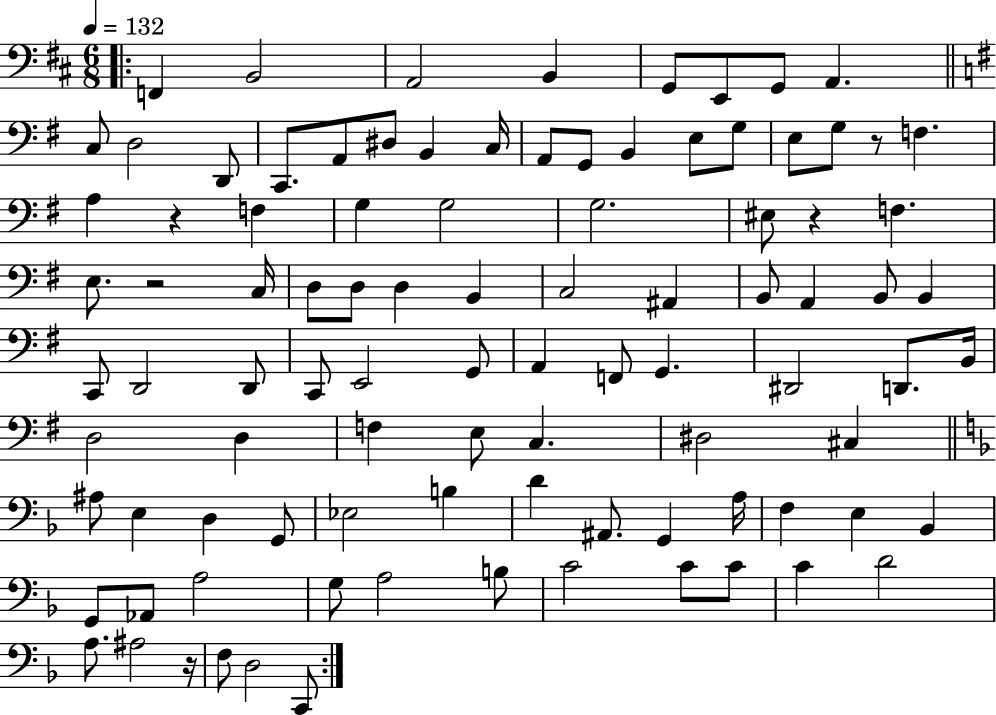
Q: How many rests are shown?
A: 5